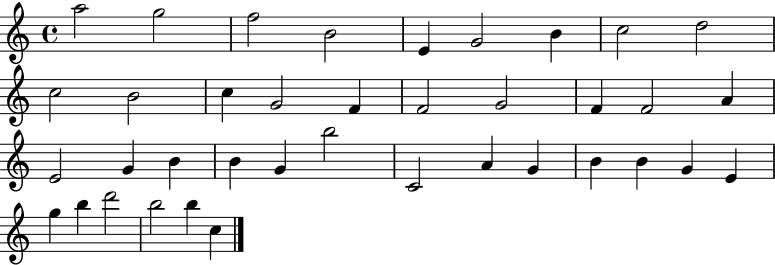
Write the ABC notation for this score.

X:1
T:
M:C
L:1/8
K:C
a4 g4 | f4 B4 | E2 G4 B2 | c4 d4 |
c4 B4 | c2 G4 F2 | F4 G4 | F2 F4 A2 |
E4 G2 B2 | B2 G2 b4 | C4 A2 G2 | B2 B2 G2 E2 |
g2 b2 d'4 | b4 b2 c2 |]